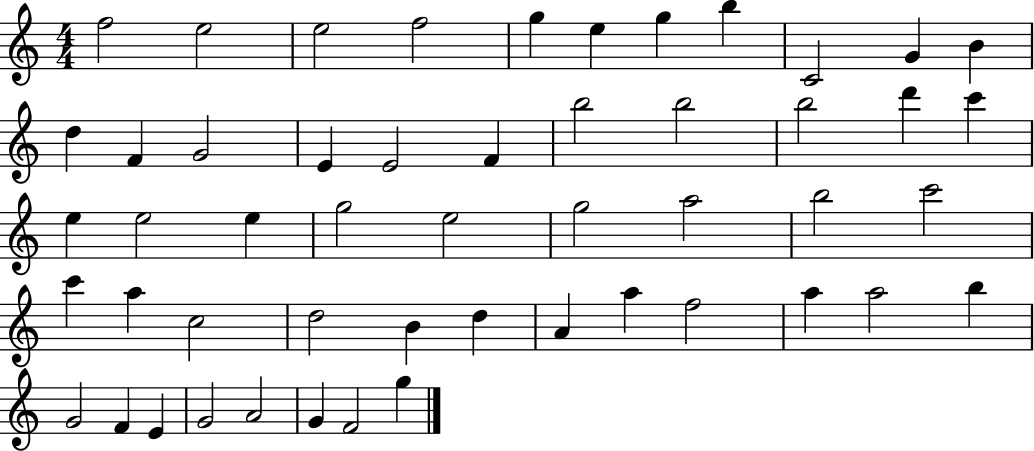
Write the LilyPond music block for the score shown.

{
  \clef treble
  \numericTimeSignature
  \time 4/4
  \key c \major
  f''2 e''2 | e''2 f''2 | g''4 e''4 g''4 b''4 | c'2 g'4 b'4 | \break d''4 f'4 g'2 | e'4 e'2 f'4 | b''2 b''2 | b''2 d'''4 c'''4 | \break e''4 e''2 e''4 | g''2 e''2 | g''2 a''2 | b''2 c'''2 | \break c'''4 a''4 c''2 | d''2 b'4 d''4 | a'4 a''4 f''2 | a''4 a''2 b''4 | \break g'2 f'4 e'4 | g'2 a'2 | g'4 f'2 g''4 | \bar "|."
}